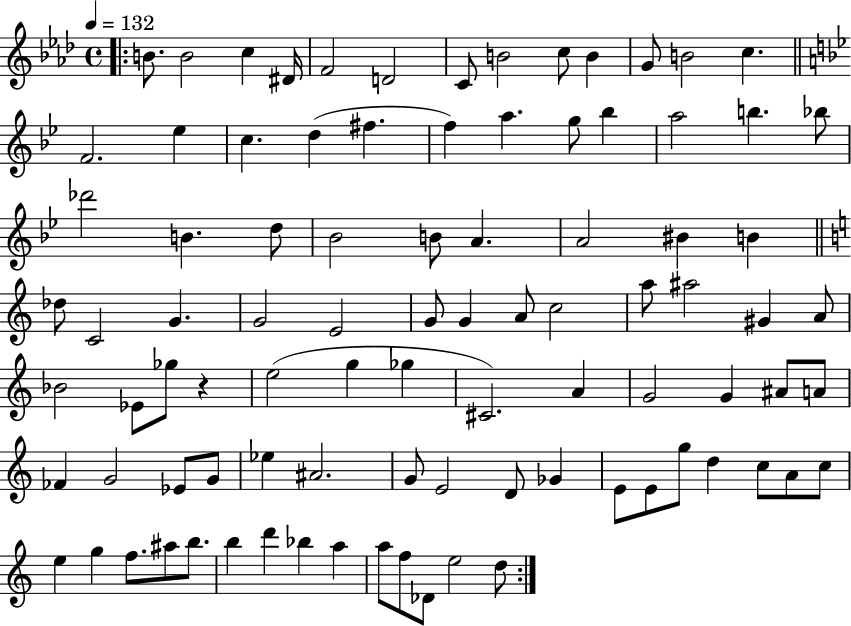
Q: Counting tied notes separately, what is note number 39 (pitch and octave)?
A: E4